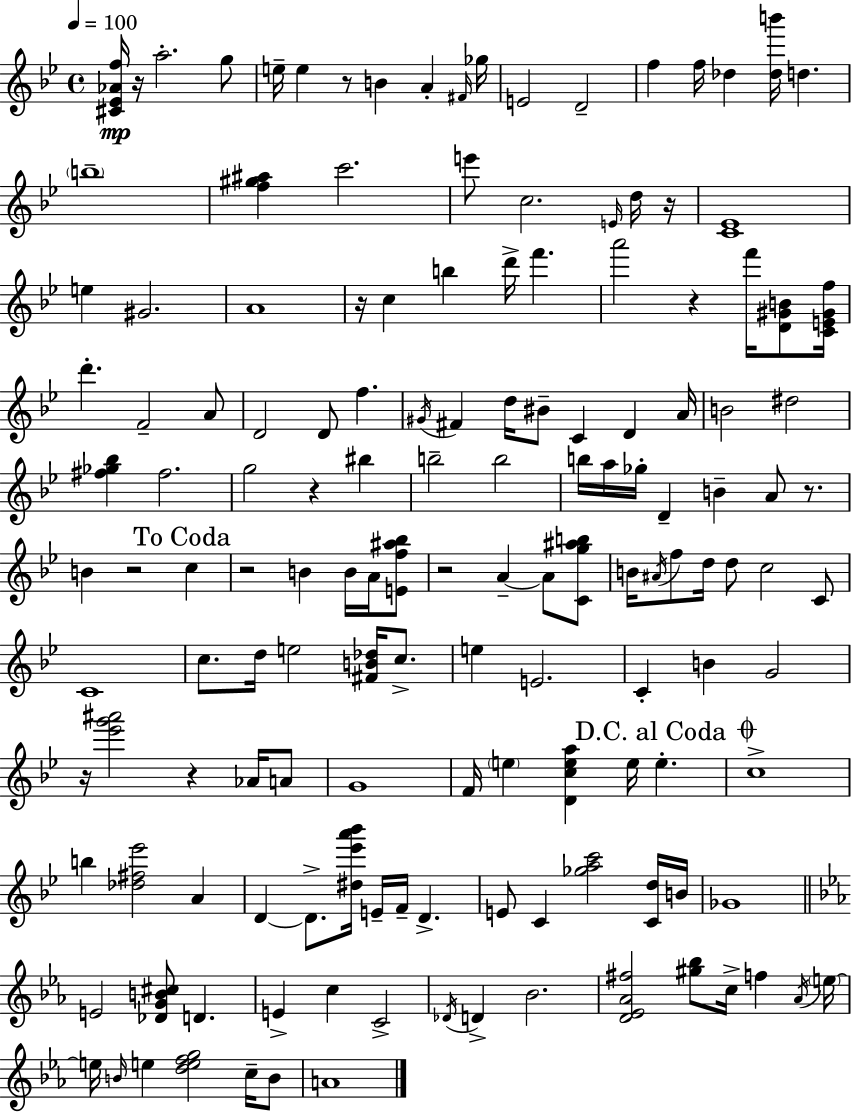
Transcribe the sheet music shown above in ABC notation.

X:1
T:
M:C
L:1/8
Q:1/4=100
K:Bb
!mp![^CE_Af]/2 z/2 .=a6 g | !tenuto!=e/2 =e2 z =B2 .A2 {^F/2} _g/2 | =E4 !tenuto!D4 | f2 f/2 _d2 [_d=b']/2 =d3 |
!tenuto!=b8 | [f^g^a]2 c'6 | =e' c6 {=E/2} d/2 z/2 | [CE]8 |
=e2 ^G6 | A8 | z/2 c2 =b2 !accent!d'/2 f'3 | a'4 z2 f'/2 [D^G=B] [C=E^Gf]/2 |
.d'3 !tenuto!F4 A | D4 D f3 | {/^G/2} ^F2 d/2 !tenuto!^B C2 D2 A/2 | =B4 ^d4 |
[^f_gb]2 ^f6 | g4 z2 ^b2 | !tenuto!=b4 =b4 | =b/2 a/2 ._g/2 !tenuto!D2 !tenuto!=B2 A z3/2 |
=B2 z4 c2 "^To Coda"| z4 =B2 =B/2 A/2 [=Ef^a_b] | z4 !tenuto!A2- A [Cg^a=b] | =B/2 {/^A/2} f d/2 d c4 C |
C8 | c3/2 d/2 =e4 [^F=B_d]/2 !accent!c3/2 | =e2 =E6 | .C2 =B2 G4 |
z/2 [e'g'^a']4 z2 _A/2 =A | G8 | F/2 =e2 [Dc=ea]2 =e/2 .=e3 "^D.C. al Coda"| !coda!!accent!c8 |
=b2 [_d^fe']4 A2 | D2- !accent!D3/2 [^de'a'b']/2 !tenuto!=E/2 !tenuto!F/2 !accent!=D3 | =E C2 [_gac']4 [Cd]/2 =B/2 | _G8 ||
K:Eb
=E4 [_DG=B^c] =D3 | !accent!=E2 c2 !accent!C4 | {/_D/2} !accent!=D2 B6 | [DEA^f]4 [^gb] !accent!c/2 =f2 {/A/2} =e/2- |
=e/2 {=B/2} =e2 [d=efg]4 !tenuto!c/2 =B | =A8 |]